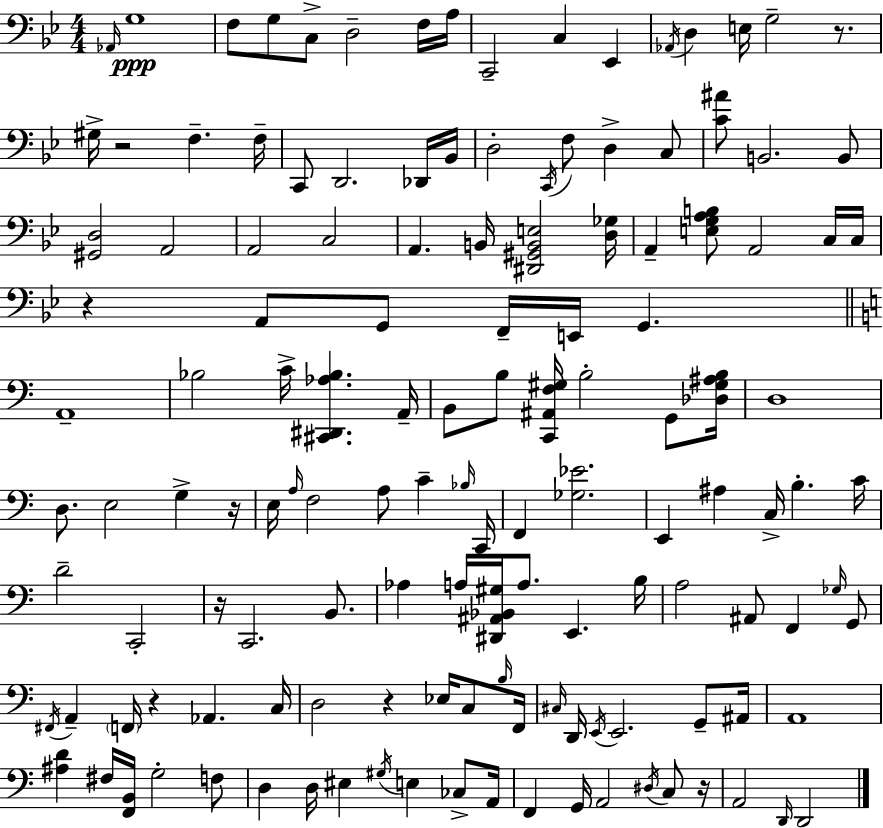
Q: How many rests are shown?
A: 8